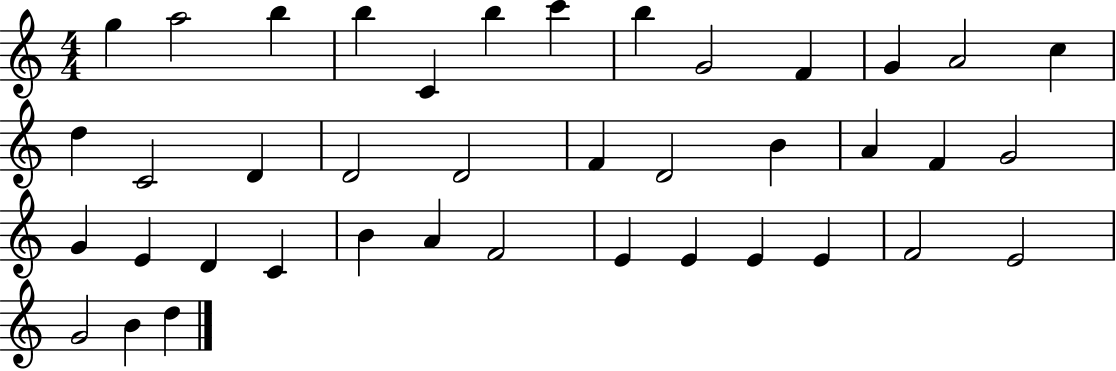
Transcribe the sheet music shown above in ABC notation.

X:1
T:
M:4/4
L:1/8
K:C
g2 a4 b2 | b2 C2 b2 c'2 | b2 G4 F2 | G2 A4 c2 |
d2 C4 D2 | D4 D4 | F2 D4 B2 | A2 F2 G4 |
G2 E2 D2 C2 | B2 A2 F4 | E2 E2 E2 E2 | F4 E4 |
G4 B2 d2 |]